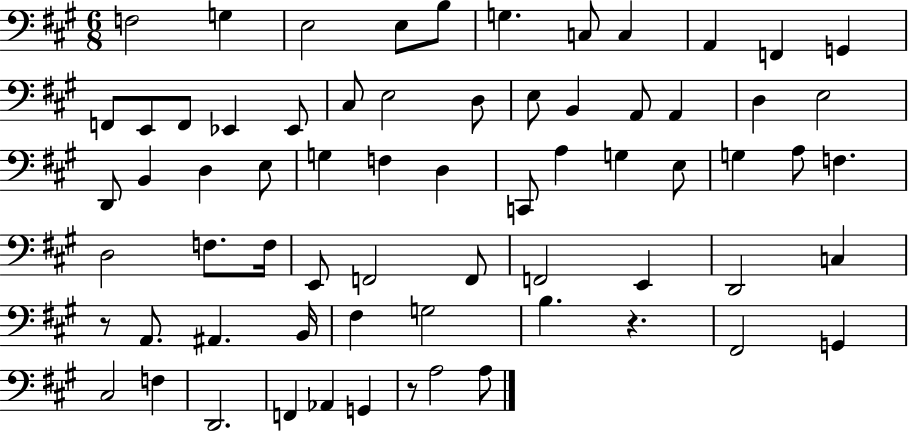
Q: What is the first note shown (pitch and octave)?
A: F3